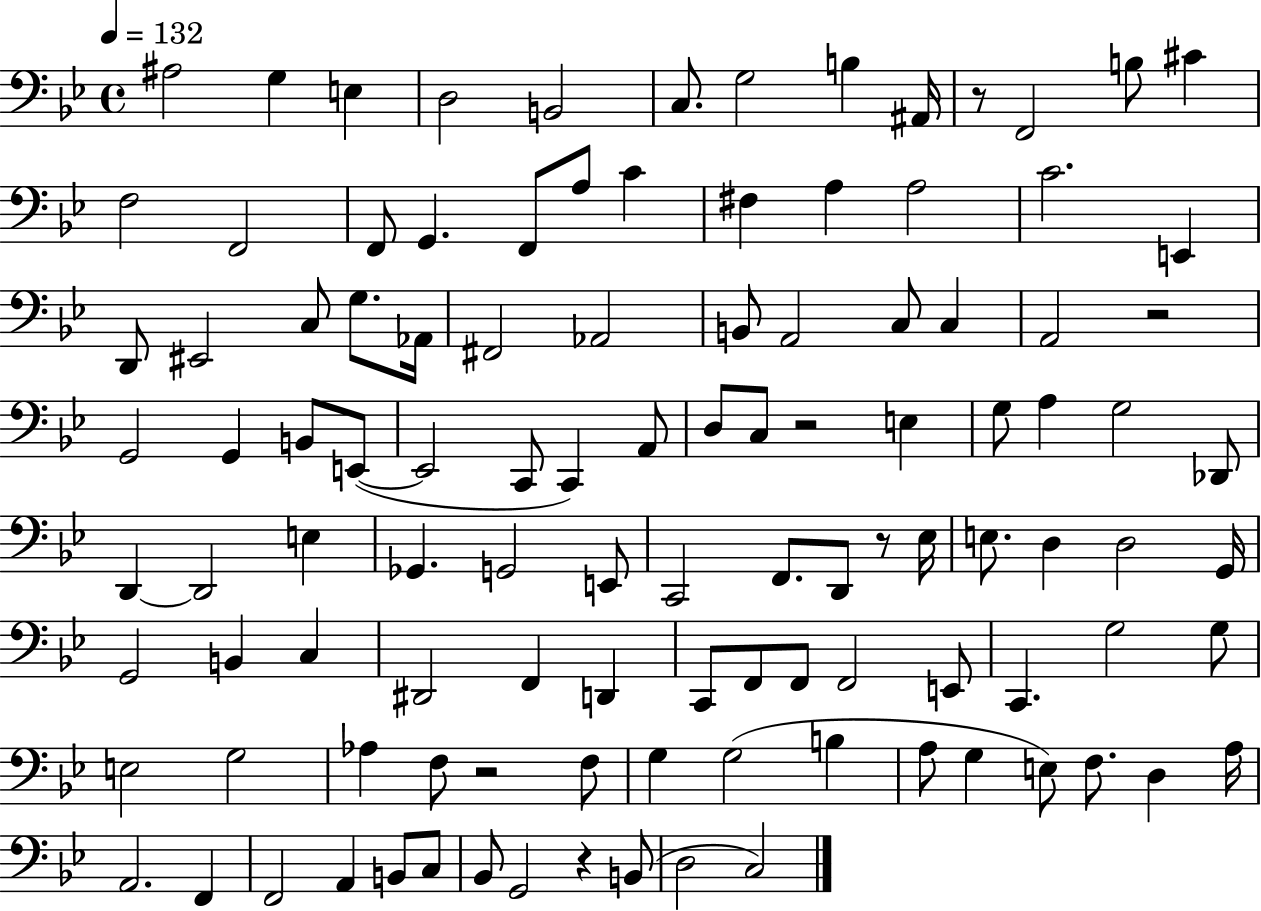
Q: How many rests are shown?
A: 6